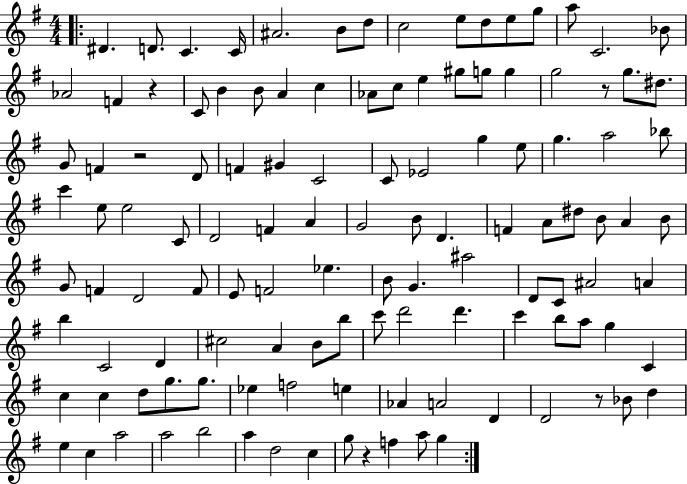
{
  \clef treble
  \numericTimeSignature
  \time 4/4
  \key g \major
  \repeat volta 2 { \bar ".|:" dis'4. d'8. c'4. c'16 | ais'2. b'8 d''8 | c''2 e''8 d''8 e''8 g''8 | a''8 c'2. bes'8 | \break aes'2 f'4 r4 | c'8 b'4 b'8 a'4 c''4 | aes'8 c''8 e''4 gis''8 g''8 g''4 | g''2 r8 g''8. dis''8. | \break g'8 f'4 r2 d'8 | f'4 gis'4 c'2 | c'8 ees'2 g''4 e''8 | g''4. a''2 bes''8 | \break c'''4 e''8 e''2 c'8 | d'2 f'4 a'4 | g'2 b'8 d'4. | f'4 a'8 dis''8 b'8 a'4 b'8 | \break g'8 f'4 d'2 f'8 | e'8 f'2 ees''4. | b'8 g'4. ais''2 | d'8 c'8 ais'2 a'4 | \break b''4 c'2 d'4 | cis''2 a'4 b'8 b''8 | c'''8 d'''2 d'''4. | c'''4 b''8 a''8 g''4 c'4 | \break c''4 c''4 d''8 g''8. g''8. | ees''4 f''2 e''4 | aes'4 a'2 d'4 | d'2 r8 bes'8 d''4 | \break e''4 c''4 a''2 | a''2 b''2 | a''4 d''2 c''4 | g''8 r4 f''4 a''8 g''4 | \break }
}